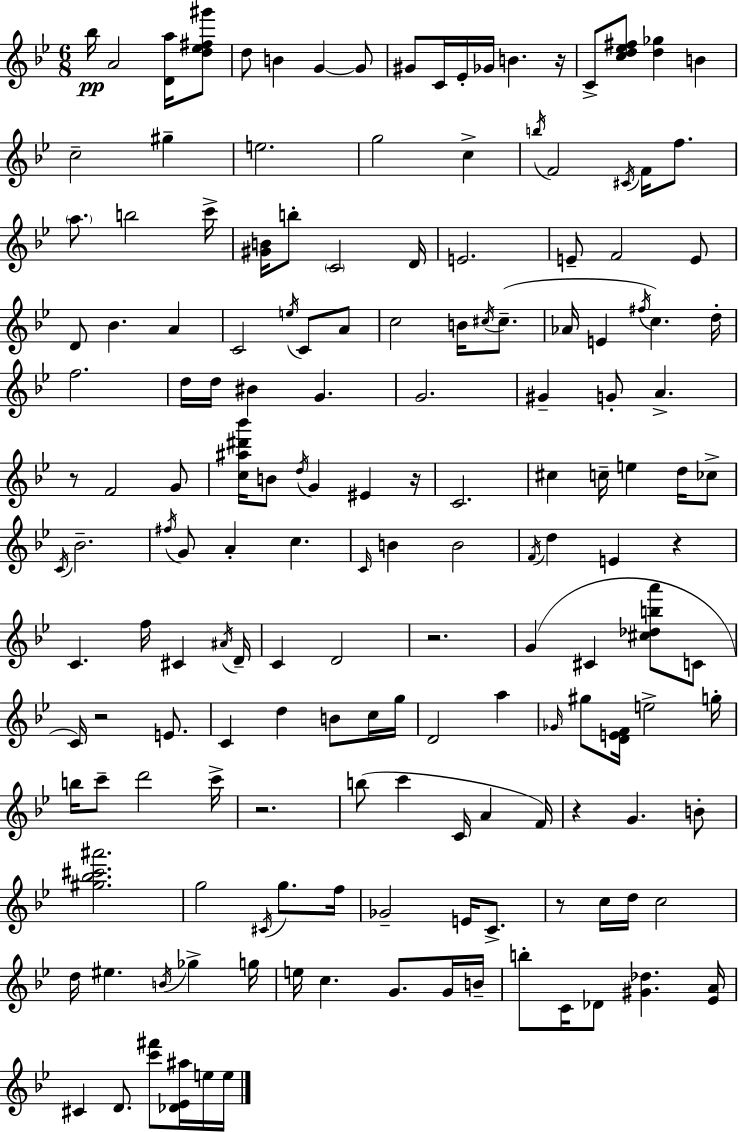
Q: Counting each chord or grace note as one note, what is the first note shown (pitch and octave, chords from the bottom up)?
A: Bb5